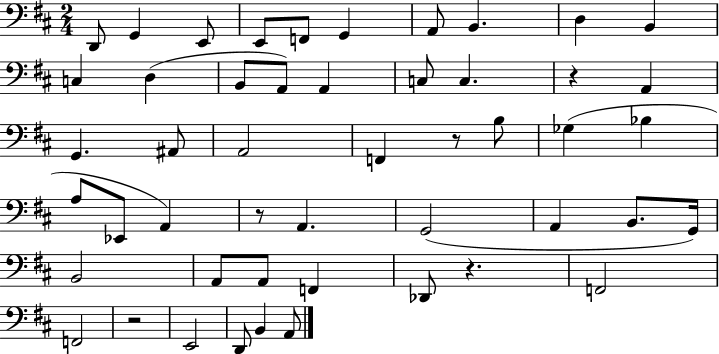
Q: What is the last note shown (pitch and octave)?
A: A2